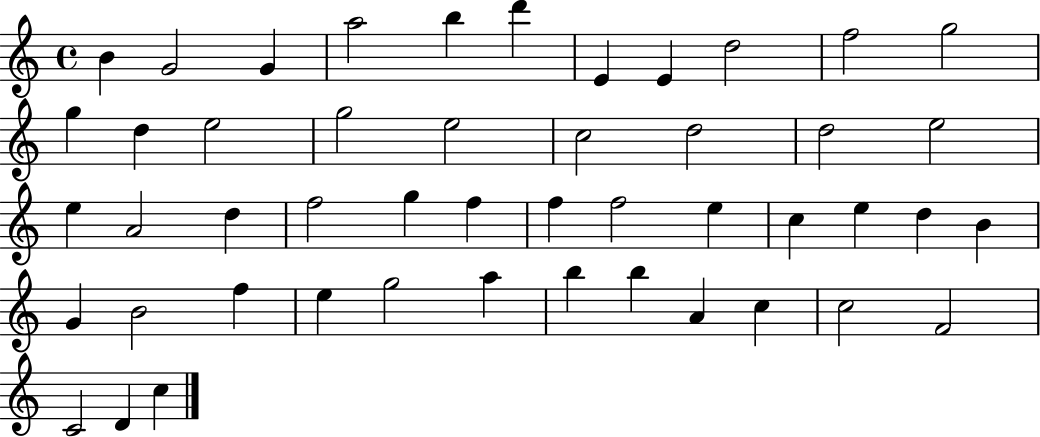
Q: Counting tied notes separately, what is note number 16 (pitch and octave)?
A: E5